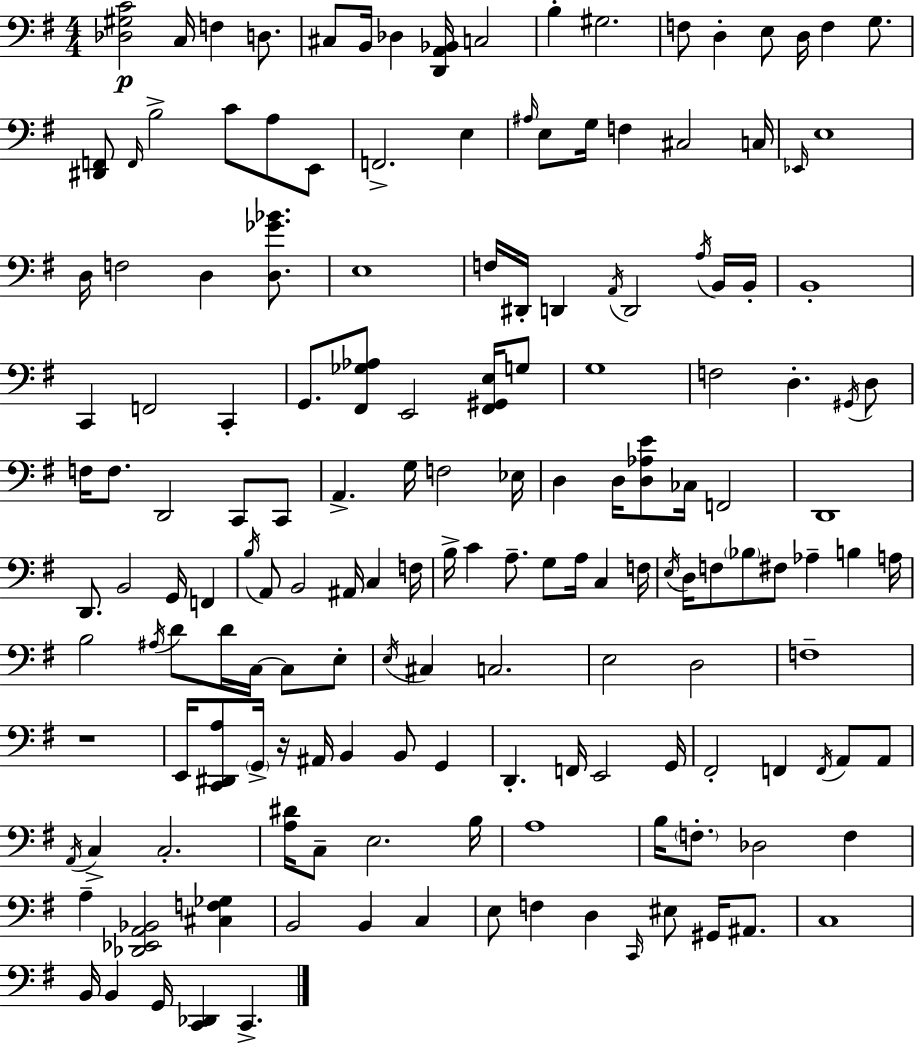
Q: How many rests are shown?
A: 2